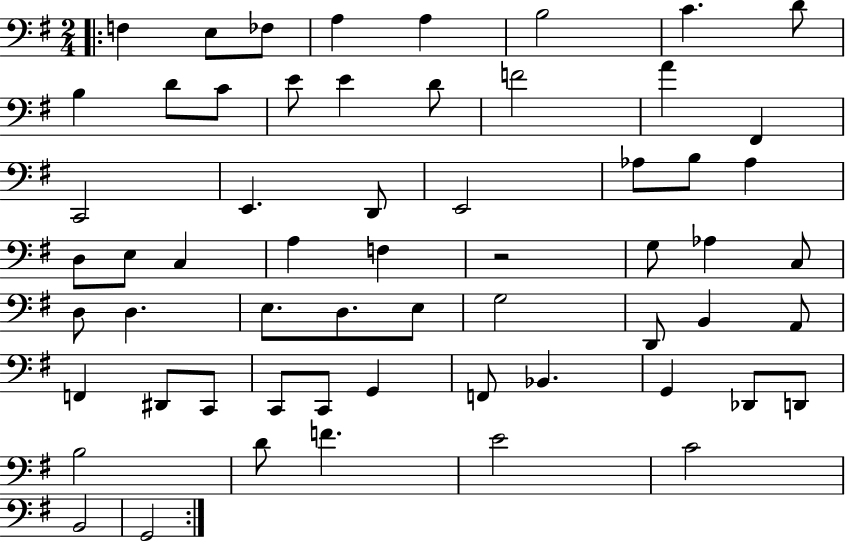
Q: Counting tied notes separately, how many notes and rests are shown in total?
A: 60